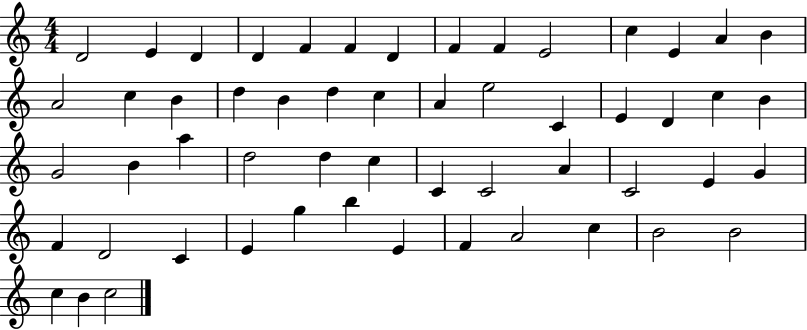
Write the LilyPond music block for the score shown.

{
  \clef treble
  \numericTimeSignature
  \time 4/4
  \key c \major
  d'2 e'4 d'4 | d'4 f'4 f'4 d'4 | f'4 f'4 e'2 | c''4 e'4 a'4 b'4 | \break a'2 c''4 b'4 | d''4 b'4 d''4 c''4 | a'4 e''2 c'4 | e'4 d'4 c''4 b'4 | \break g'2 b'4 a''4 | d''2 d''4 c''4 | c'4 c'2 a'4 | c'2 e'4 g'4 | \break f'4 d'2 c'4 | e'4 g''4 b''4 e'4 | f'4 a'2 c''4 | b'2 b'2 | \break c''4 b'4 c''2 | \bar "|."
}